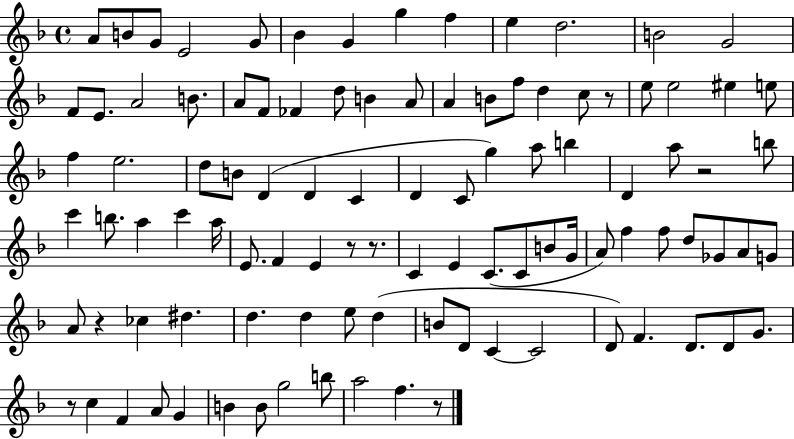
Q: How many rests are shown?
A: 7